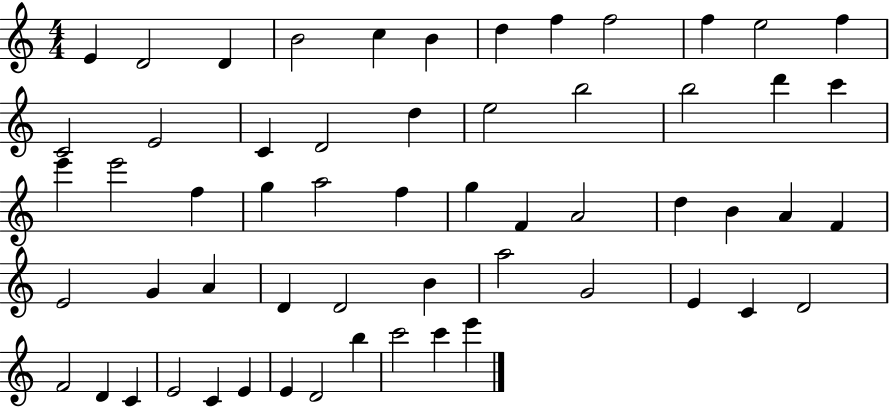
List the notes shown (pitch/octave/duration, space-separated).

E4/q D4/h D4/q B4/h C5/q B4/q D5/q F5/q F5/h F5/q E5/h F5/q C4/h E4/h C4/q D4/h D5/q E5/h B5/h B5/h D6/q C6/q E6/q E6/h F5/q G5/q A5/h F5/q G5/q F4/q A4/h D5/q B4/q A4/q F4/q E4/h G4/q A4/q D4/q D4/h B4/q A5/h G4/h E4/q C4/q D4/h F4/h D4/q C4/q E4/h C4/q E4/q E4/q D4/h B5/q C6/h C6/q E6/q